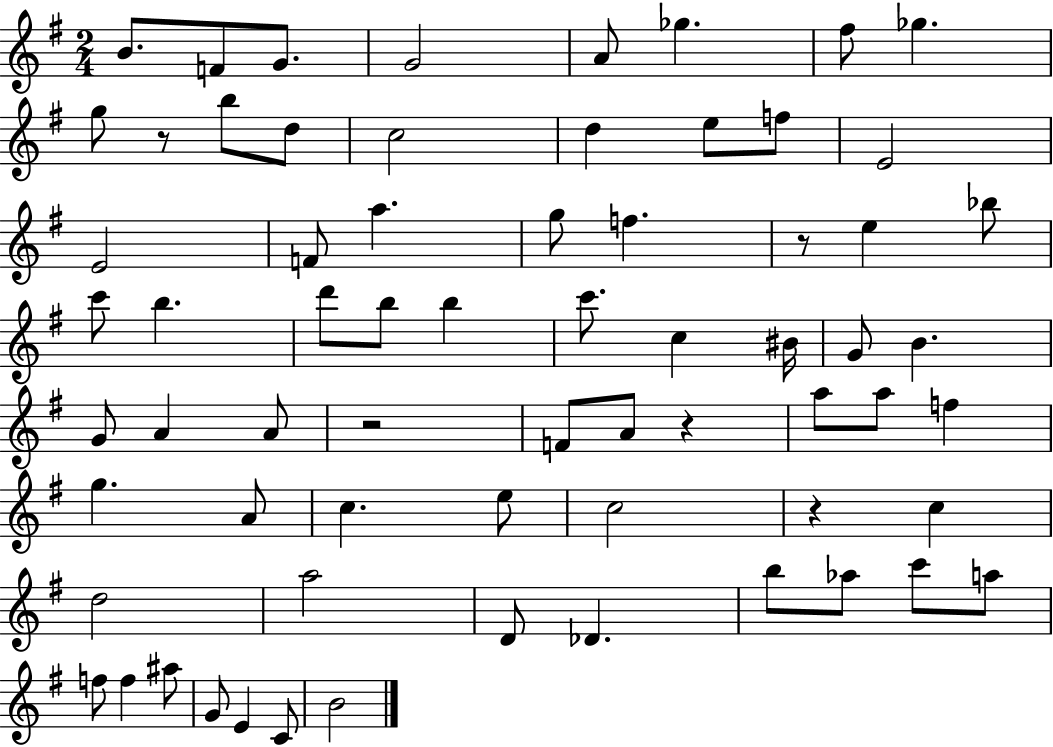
X:1
T:
M:2/4
L:1/8
K:G
B3/2 =F G3/2 | G4 | A _g3 | f _g3 |
g z b d | c4 | d2 e =f | E4 |
E4 | =F a3 | g =f3 | z e2 _b |
c' b3 | d' b b2 | c'3/2 c2 ^B/2 | G B3 |
G A2 A | z4 | =F A z2 | a a =f2 |
g3 A | c3 e | c4 | z2 c2 |
d4 | a4 | D _D3 | b _a c' =a |
=f =f2 ^a | G E2 C | B4 |]